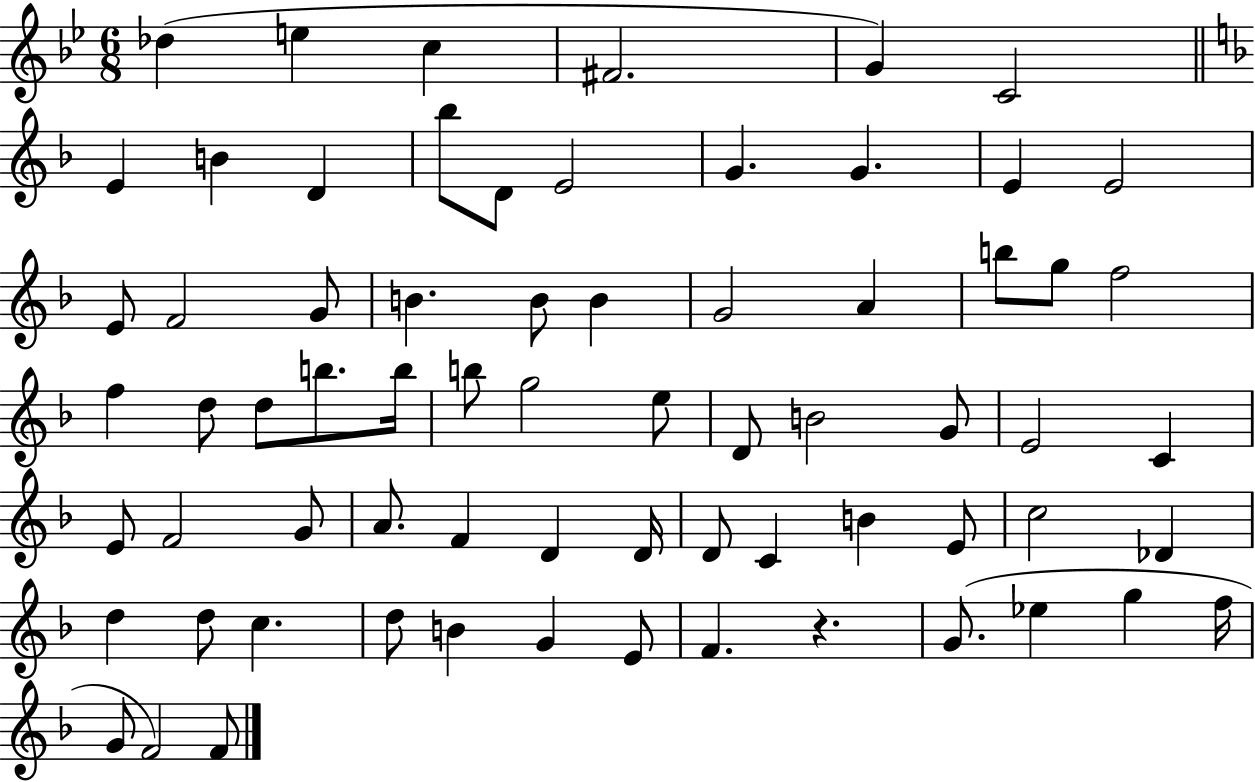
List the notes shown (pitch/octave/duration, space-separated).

Db5/q E5/q C5/q F#4/h. G4/q C4/h E4/q B4/q D4/q Bb5/e D4/e E4/h G4/q. G4/q. E4/q E4/h E4/e F4/h G4/e B4/q. B4/e B4/q G4/h A4/q B5/e G5/e F5/h F5/q D5/e D5/e B5/e. B5/s B5/e G5/h E5/e D4/e B4/h G4/e E4/h C4/q E4/e F4/h G4/e A4/e. F4/q D4/q D4/s D4/e C4/q B4/q E4/e C5/h Db4/q D5/q D5/e C5/q. D5/e B4/q G4/q E4/e F4/q. R/q. G4/e. Eb5/q G5/q F5/s G4/e F4/h F4/e